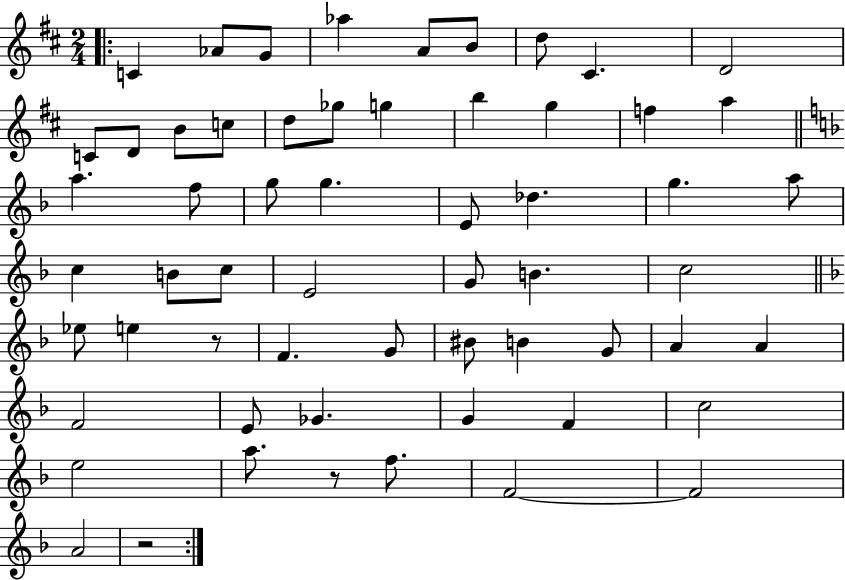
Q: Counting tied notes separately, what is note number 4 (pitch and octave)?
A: Ab5